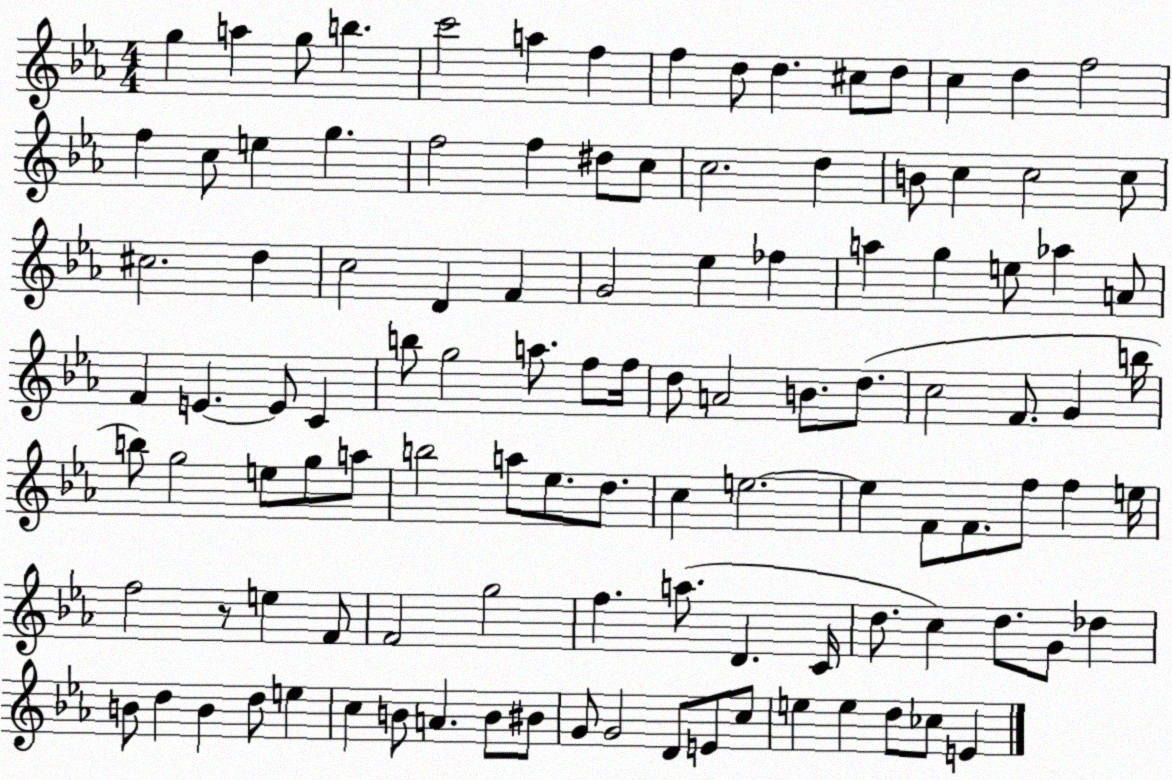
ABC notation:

X:1
T:
M:4/4
L:1/8
K:Eb
g2 =a2 g =b3 | c'4 =a2 f2 | f2 d d3 ^c d | c2 d2 f4 |
f2 c =e2 g3 | f4 f2 ^d c | c6 d2 | =B c2 c4 c |
^c6 d2 | c4 D2 F2 | G4 e2 _f2 | =a2 g2 =e _a2 =A |
F2 =E3- =E C2 | =b g4 =a3/2 f f/2 | d =A4 =B3/2 (d3/2 | c4 F3/2 G2 =b/2 |
=b) g4 =e g =a | =b4 =a e3/2 d3/2 | c2 =e6- | =e2 F F3/2 f f2 =e/2 |
f4 z =e2 F | F4 g4 | f3 (=a3/2 D3 C/2 | d3/2 c2) d3/2 G _d2 |
=B d2 =B2 d =e2 | c2 =B =A3 =B ^B | G G4 D =E c | =e2 =e2 d _c =E2 |]